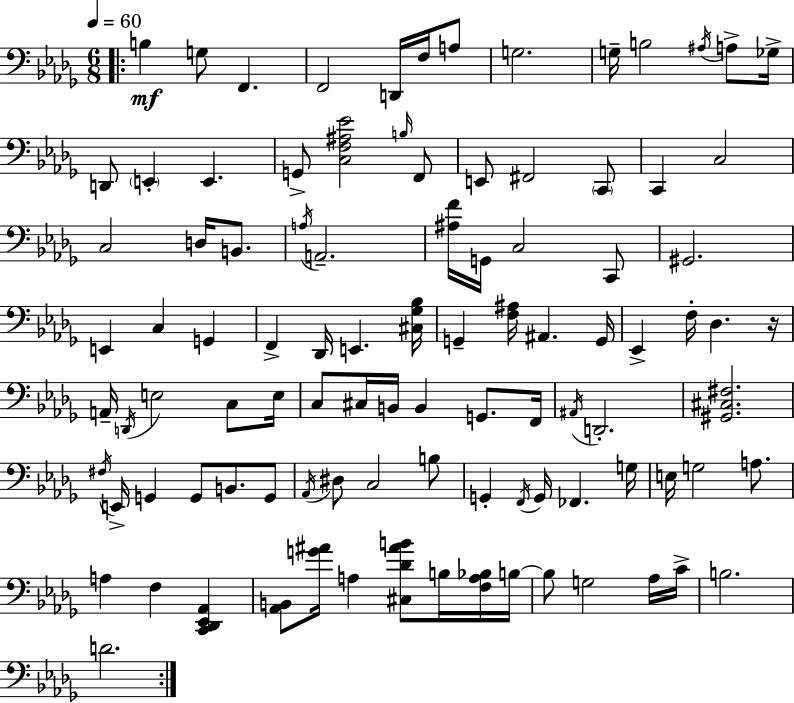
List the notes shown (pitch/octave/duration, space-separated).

B3/q G3/e F2/q. F2/h D2/s F3/s A3/e G3/h. G3/s B3/h {A#3/s} A3/e Gb3/s D2/e E2/q E2/q. G2/e [C3,F3,A#3,Eb4]/h {B3/s} F2/e E2/e F#2/h C2/e C2/q C3/h C3/h D3/s B2/e. {A3/s} A2/h. [A#3,F4]/s G2/s C3/h C2/e G#2/h. E2/q C3/q G2/q F2/q Db2/s E2/q. [C#3,Gb3,Bb3]/s G2/q [F3,A#3]/s A#2/q. G2/s Eb2/q F3/s Db3/q. R/s A2/s {D2/s} E3/h C3/e E3/s C3/e C#3/s B2/s B2/q G2/e. F2/s {A#2/s} D2/h. [G#2,C#3,F#3]/h. {F#3/s} E2/s G2/q G2/e B2/e. G2/e {Ab2/s} D#3/e C3/h B3/e G2/q {F2/s} G2/s Fb2/q. G3/s E3/s G3/h A3/e. A3/q F3/q [C2,Db2,Eb2,Ab2]/q [Ab2,B2]/e [G4,A#4]/s A3/q [C#3,Db4,A#4,B4]/e B3/s [F3,A3,Bb3]/s B3/s B3/e G3/h Ab3/s C4/s B3/h. D4/h.